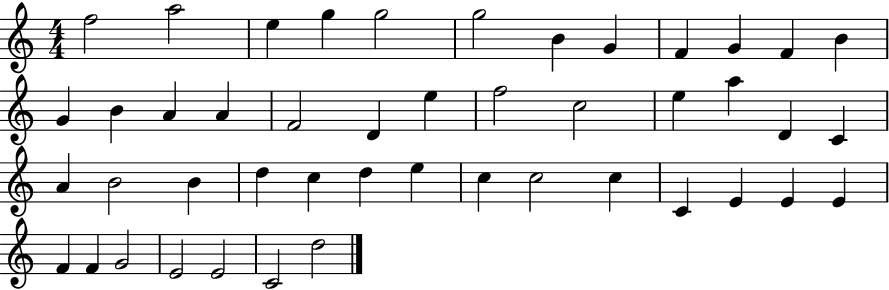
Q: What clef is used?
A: treble